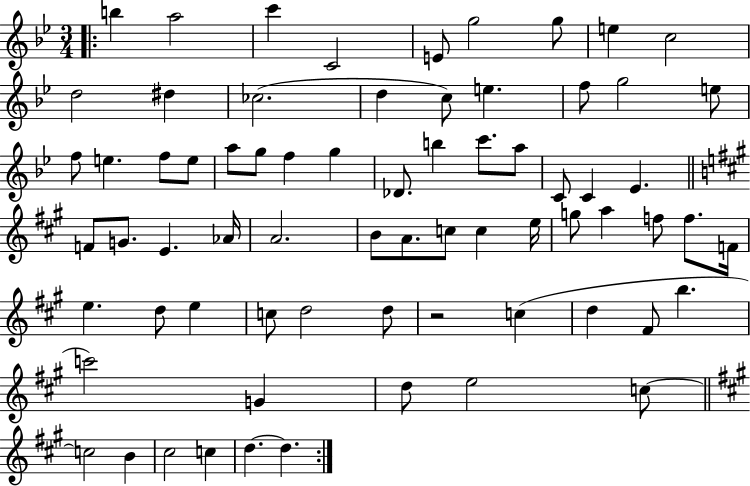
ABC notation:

X:1
T:
M:3/4
L:1/8
K:Bb
|: =b2 a4 | c'2 C4 | =E g4 g | =e2 c4 |
d4 ^d2 | (_c6 | d2 c) =e3 | f g4 =e |
f =e3 f =e | a g f2 g2 | _D3/2 =b2 c'3/2 a | C C2 E3 ||
K:A
=F =G3/2 E3 _A/2 | A6 | B A3/2 =c =c2 e/2 | =g a2 =f =f3/2 =F/2 |
e3 d e2 | =c d4 d | z4 (=c2 | d2 F b3 |
=c'4) =G2 | d e4 =c- ||
K:A
=c4 B2 | c4 =c2 | d3- d3 :|